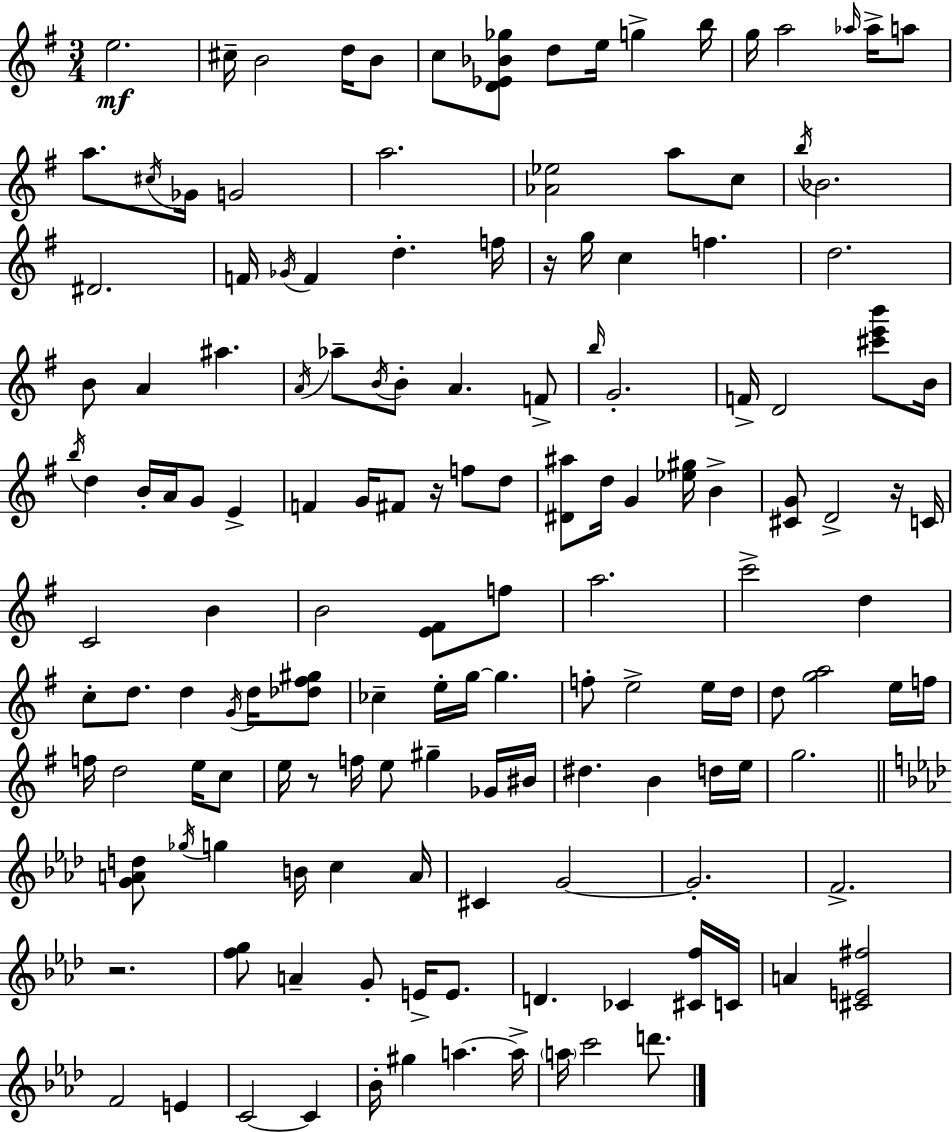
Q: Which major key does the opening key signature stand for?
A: G major